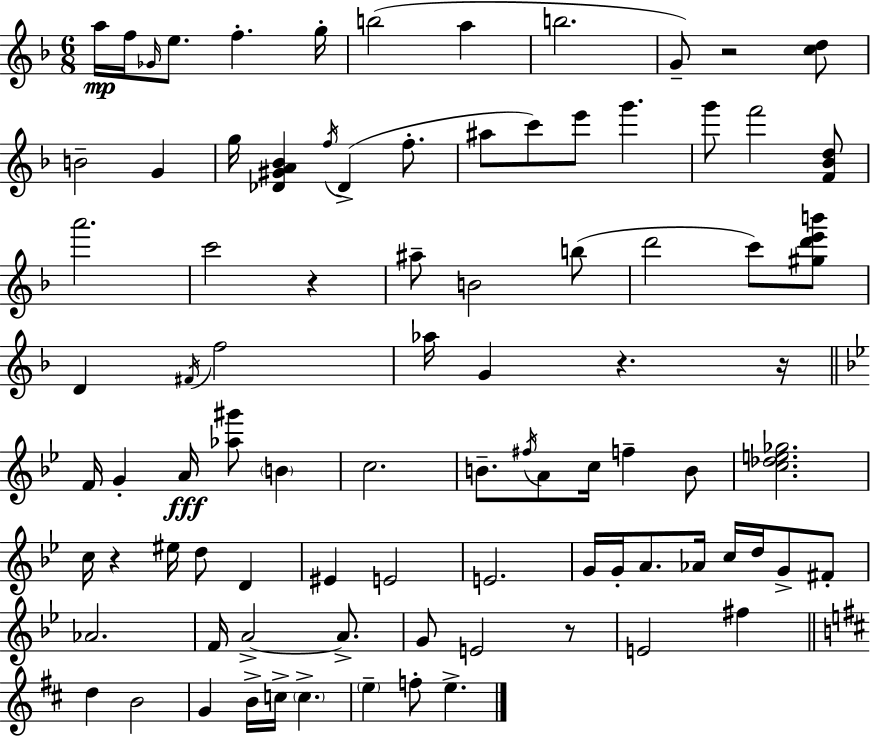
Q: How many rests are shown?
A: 6